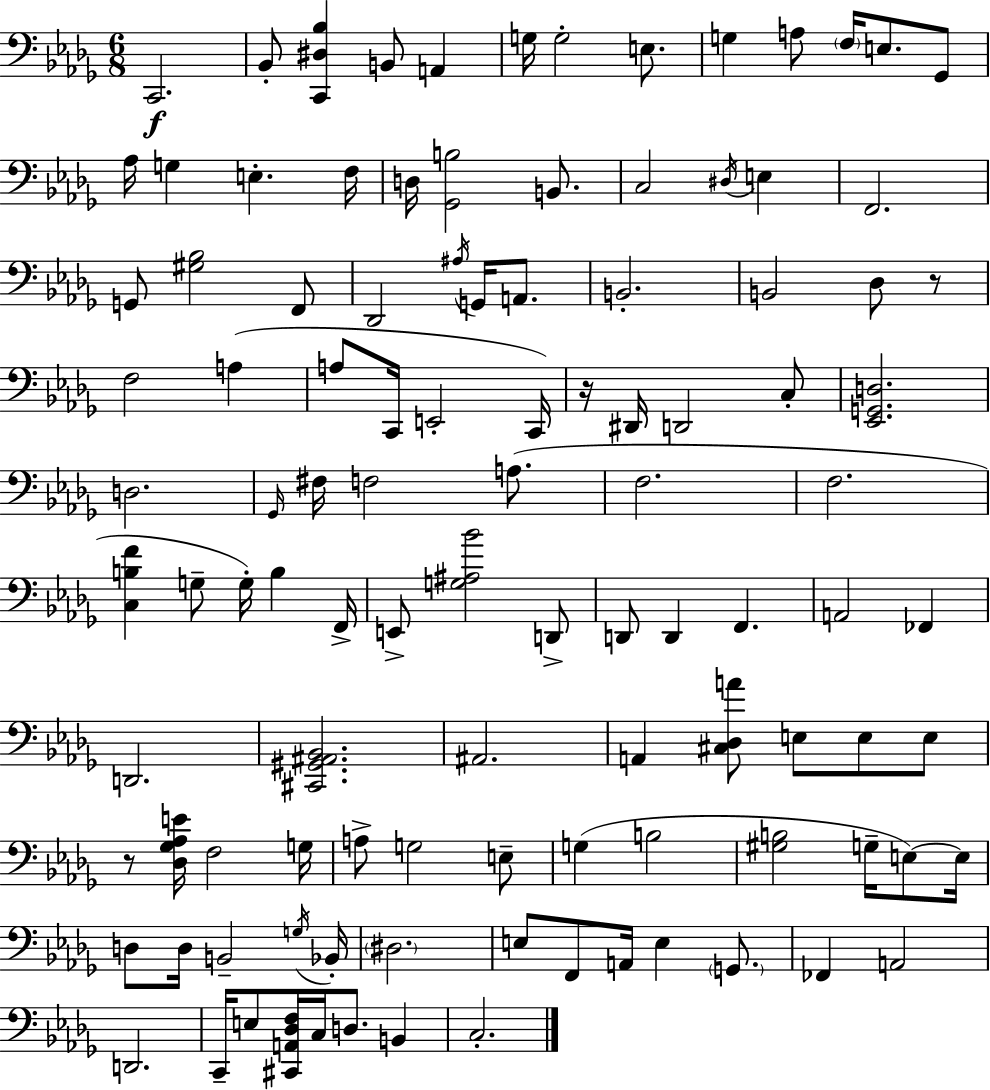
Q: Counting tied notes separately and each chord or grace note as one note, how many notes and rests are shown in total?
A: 108